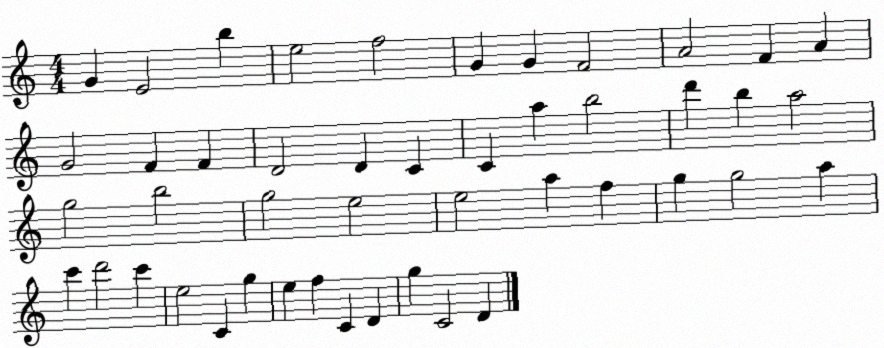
X:1
T:
M:4/4
L:1/8
K:C
G2 E4 b2 | e4 f4 | G2 G2 F4 | A4 F2 A2 |
G4 F2 F2 | D4 D2 C2 | C2 a2 b4 | d'2 b2 a4 |
g4 b4 | g4 e4 | e4 a2 f2 | g2 g4 a2 |
c'2 d'4 c'2 | e4 C2 g2 | e2 f2 C2 D2 | g2 C4 D2 |]